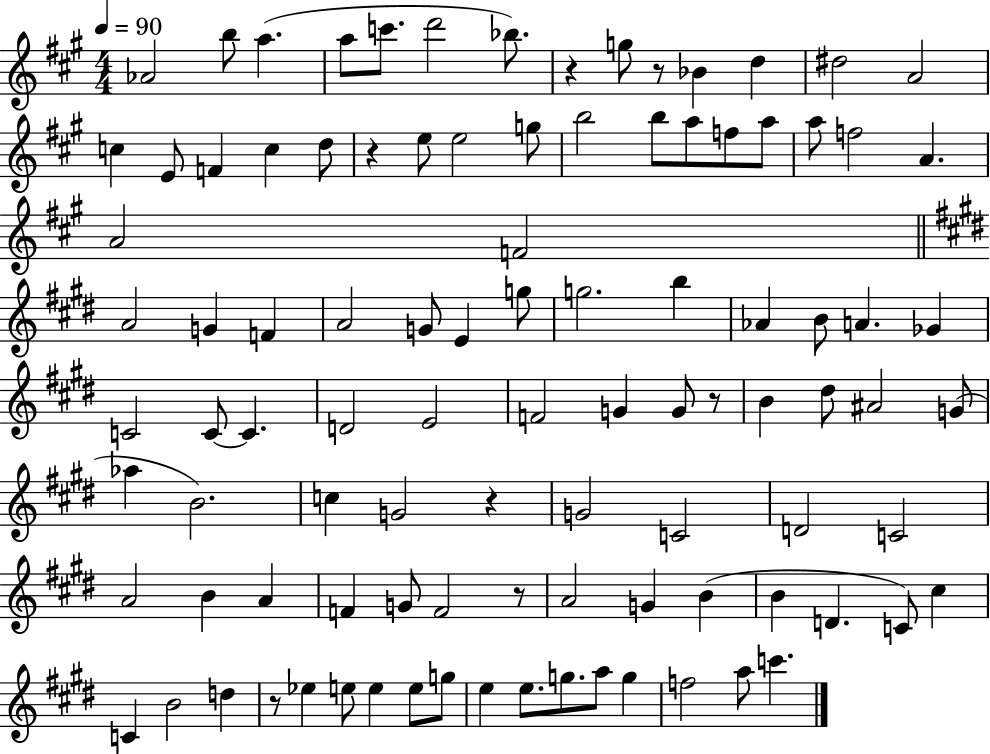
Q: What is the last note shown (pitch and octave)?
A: C6